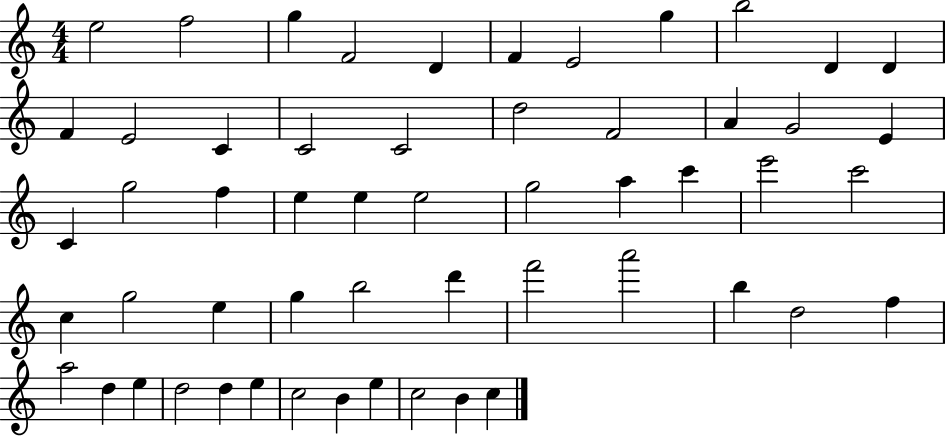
E5/h F5/h G5/q F4/h D4/q F4/q E4/h G5/q B5/h D4/q D4/q F4/q E4/h C4/q C4/h C4/h D5/h F4/h A4/q G4/h E4/q C4/q G5/h F5/q E5/q E5/q E5/h G5/h A5/q C6/q E6/h C6/h C5/q G5/h E5/q G5/q B5/h D6/q F6/h A6/h B5/q D5/h F5/q A5/h D5/q E5/q D5/h D5/q E5/q C5/h B4/q E5/q C5/h B4/q C5/q